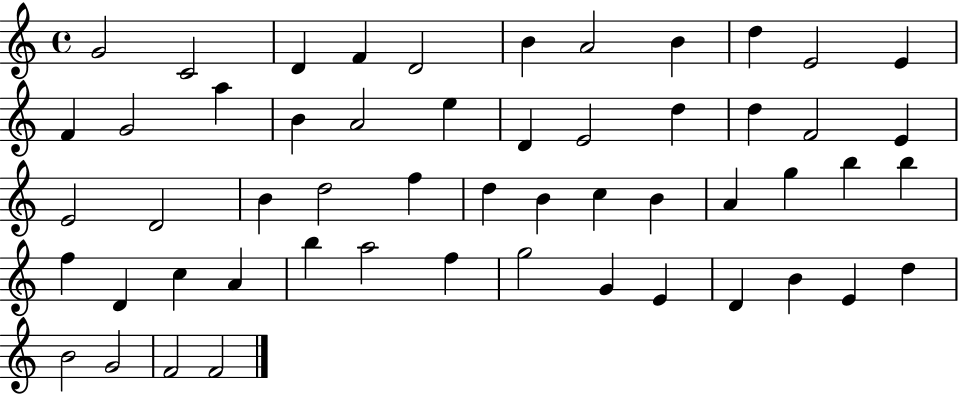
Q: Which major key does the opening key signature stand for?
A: C major